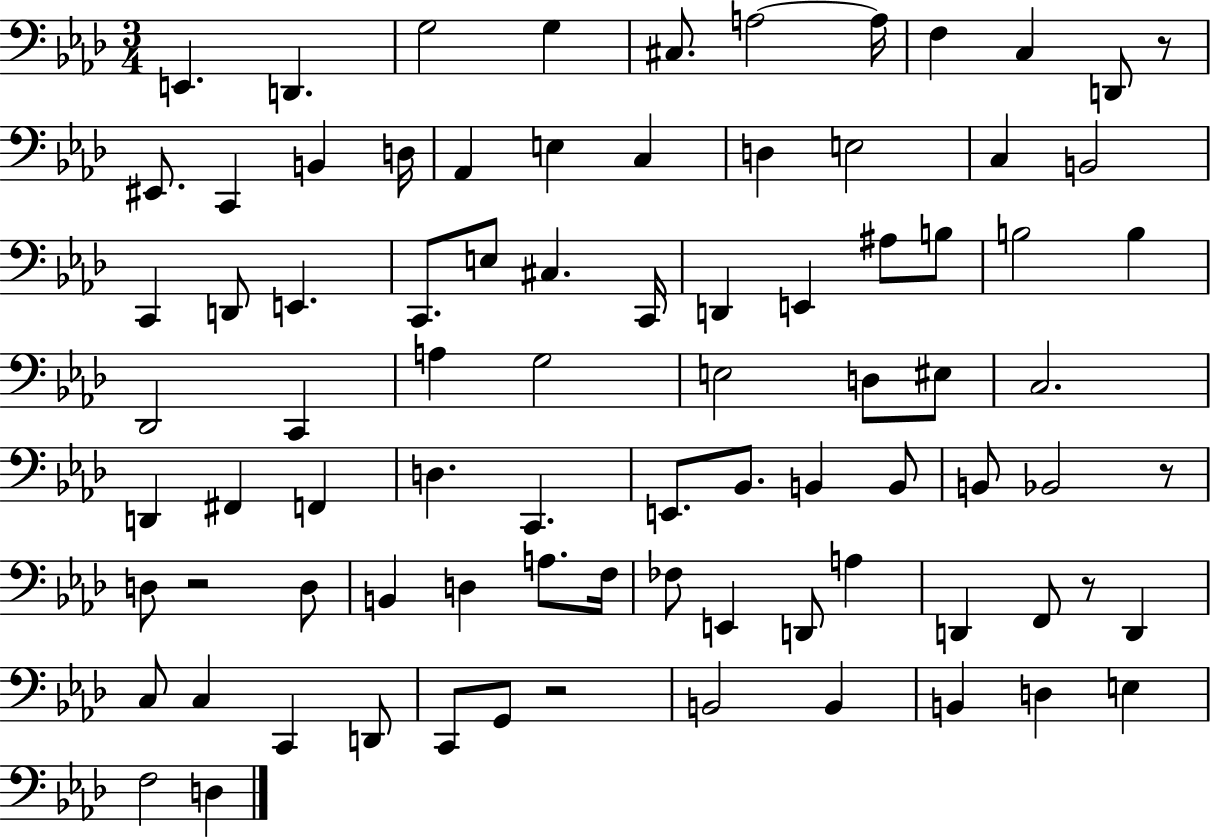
{
  \clef bass
  \numericTimeSignature
  \time 3/4
  \key aes \major
  e,4. d,4. | g2 g4 | cis8. a2~ a16 | f4 c4 d,8 r8 | \break eis,8. c,4 b,4 d16 | aes,4 e4 c4 | d4 e2 | c4 b,2 | \break c,4 d,8 e,4. | c,8. e8 cis4. c,16 | d,4 e,4 ais8 b8 | b2 b4 | \break des,2 c,4 | a4 g2 | e2 d8 eis8 | c2. | \break d,4 fis,4 f,4 | d4. c,4. | e,8. bes,8. b,4 b,8 | b,8 bes,2 r8 | \break d8 r2 d8 | b,4 d4 a8. f16 | fes8 e,4 d,8 a4 | d,4 f,8 r8 d,4 | \break c8 c4 c,4 d,8 | c,8 g,8 r2 | b,2 b,4 | b,4 d4 e4 | \break f2 d4 | \bar "|."
}